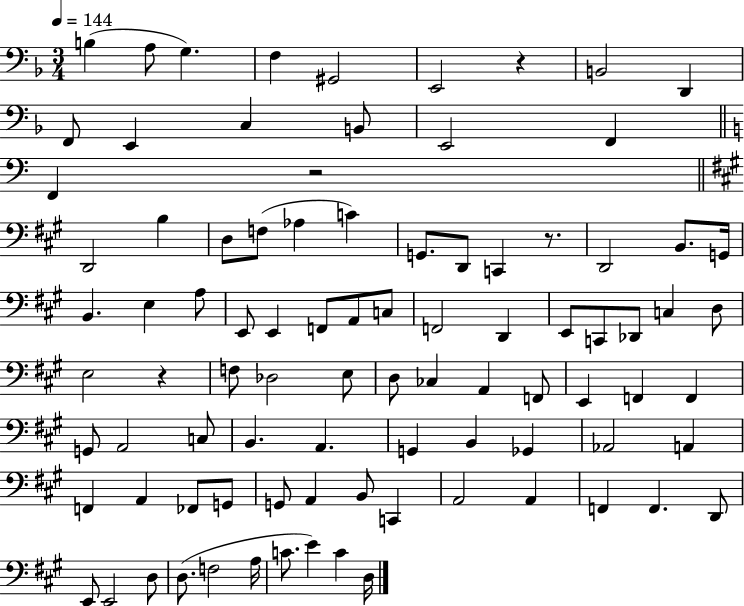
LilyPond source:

{
  \clef bass
  \numericTimeSignature
  \time 3/4
  \key f \major
  \tempo 4 = 144
  b4( a8 g4.) | f4 gis,2 | e,2 r4 | b,2 d,4 | \break f,8 e,4 c4 b,8 | e,2 f,4 | \bar "||" \break \key c \major f,4 r2 | \bar "||" \break \key a \major d,2 b4 | d8 f8( aes4 c'4) | g,8. d,8 c,4 r8. | d,2 b,8. g,16 | \break b,4. e4 a8 | e,8 e,4 f,8 a,8 c8 | f,2 d,4 | e,8 c,8 des,8 c4 d8 | \break e2 r4 | f8 des2 e8 | d8 ces4 a,4 f,8 | e,4 f,4 f,4 | \break g,8 a,2 c8 | b,4. a,4. | g,4 b,4 ges,4 | aes,2 a,4 | \break f,4 a,4 fes,8 g,8 | g,8 a,4 b,8 c,4 | a,2 a,4 | f,4 f,4. d,8 | \break e,8 e,2 d8 | d8.( f2 a16 | c'8. e'4) c'4 d16 | \bar "|."
}